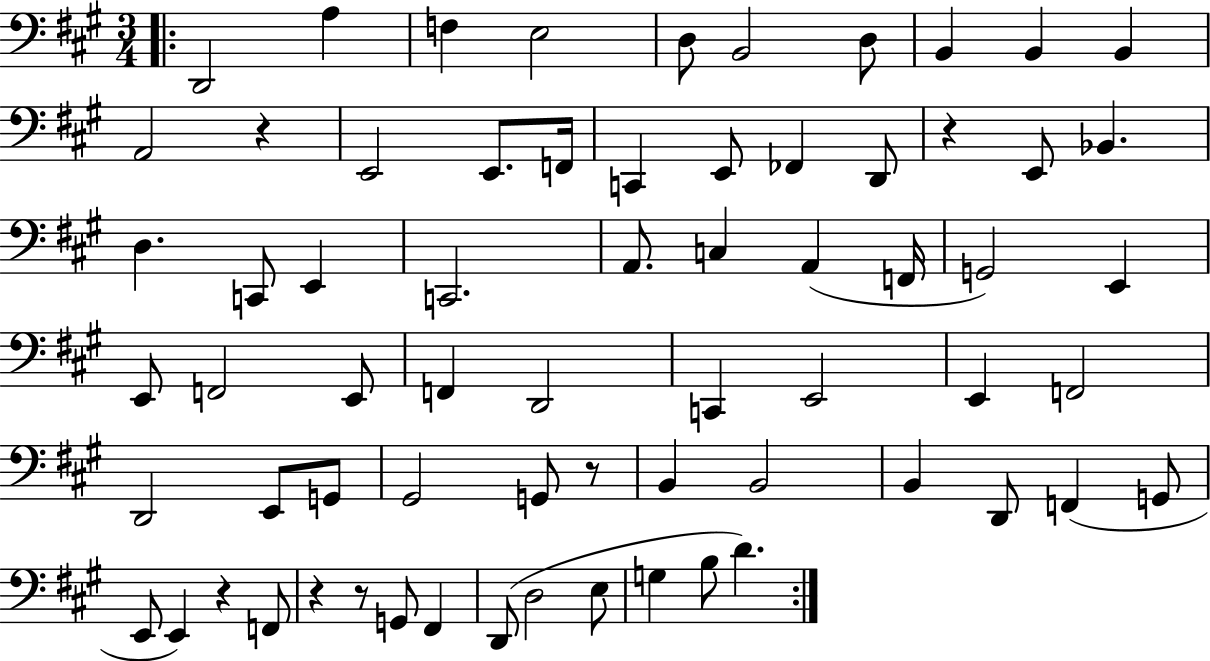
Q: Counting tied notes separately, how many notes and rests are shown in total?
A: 67